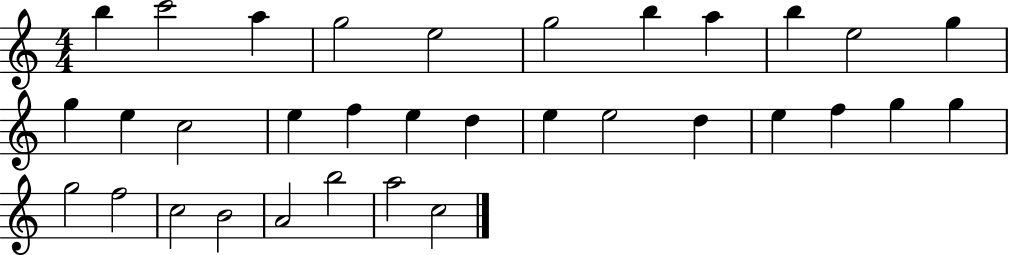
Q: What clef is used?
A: treble